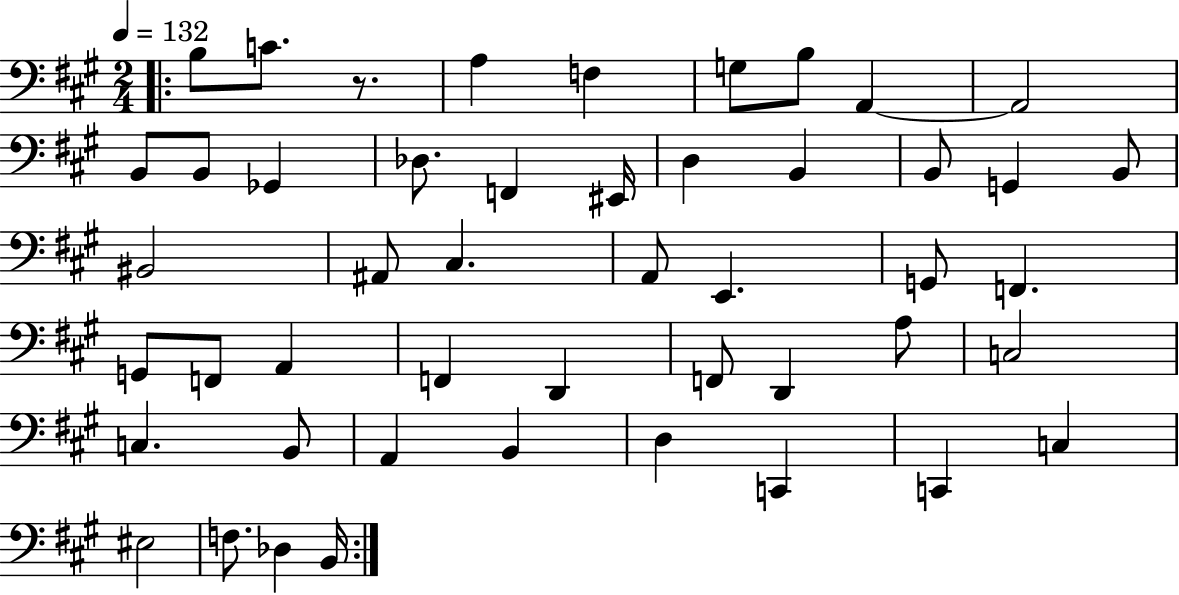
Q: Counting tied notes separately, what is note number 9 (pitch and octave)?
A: B2